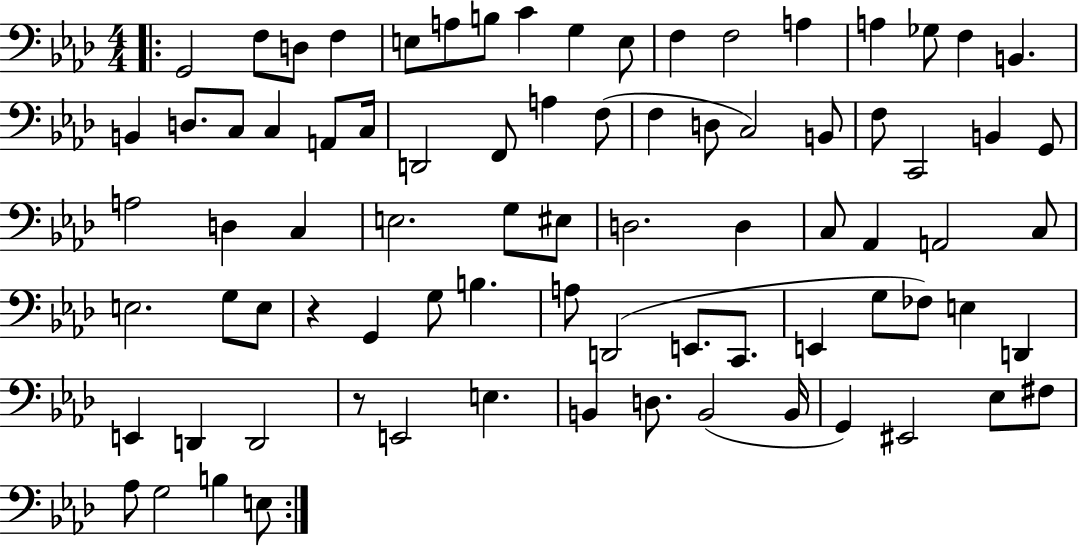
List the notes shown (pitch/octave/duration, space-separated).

G2/h F3/e D3/e F3/q E3/e A3/e B3/e C4/q G3/q E3/e F3/q F3/h A3/q A3/q Gb3/e F3/q B2/q. B2/q D3/e. C3/e C3/q A2/e C3/s D2/h F2/e A3/q F3/e F3/q D3/e C3/h B2/e F3/e C2/h B2/q G2/e A3/h D3/q C3/q E3/h. G3/e E#3/e D3/h. D3/q C3/e Ab2/q A2/h C3/e E3/h. G3/e E3/e R/q G2/q G3/e B3/q. A3/e D2/h E2/e. C2/e. E2/q G3/e Fb3/e E3/q D2/q E2/q D2/q D2/h R/e E2/h E3/q. B2/q D3/e. B2/h B2/s G2/q E#2/h Eb3/e F#3/e Ab3/e G3/h B3/q E3/e